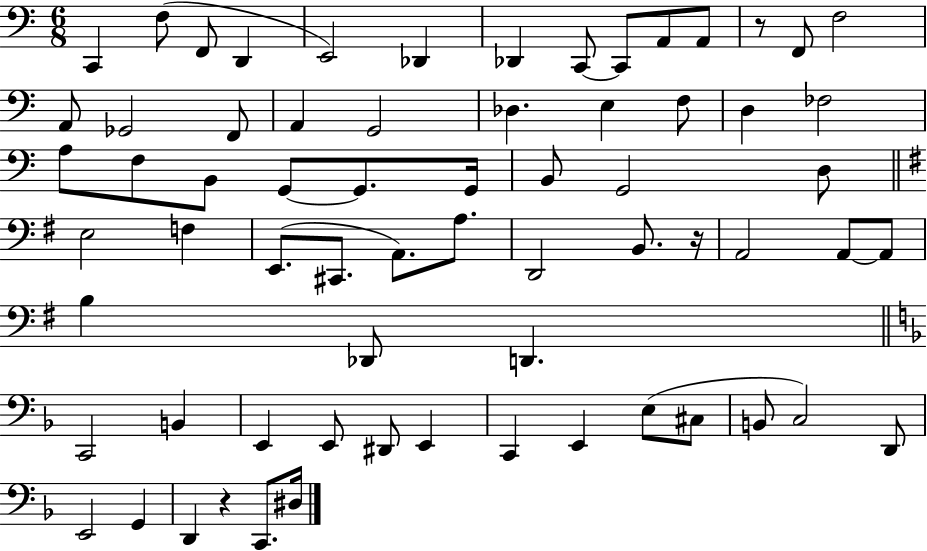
{
  \clef bass
  \numericTimeSignature
  \time 6/8
  \key c \major
  c,4 f8( f,8 d,4 | e,2) des,4 | des,4 c,8~ c,8 a,8 a,8 | r8 f,8 f2 | \break a,8 ges,2 f,8 | a,4 g,2 | des4. e4 f8 | d4 fes2 | \break a8 f8 b,8 g,8~ g,8. g,16 | b,8 g,2 d8 | \bar "||" \break \key g \major e2 f4 | e,8.( cis,8. a,8.) a8. | d,2 b,8. r16 | a,2 a,8~ a,8 | \break b4 des,8 d,4. | \bar "||" \break \key d \minor c,2 b,4 | e,4 e,8 dis,8 e,4 | c,4 e,4 e8( cis8 | b,8 c2) d,8 | \break e,2 g,4 | d,4 r4 c,8. dis16 | \bar "|."
}